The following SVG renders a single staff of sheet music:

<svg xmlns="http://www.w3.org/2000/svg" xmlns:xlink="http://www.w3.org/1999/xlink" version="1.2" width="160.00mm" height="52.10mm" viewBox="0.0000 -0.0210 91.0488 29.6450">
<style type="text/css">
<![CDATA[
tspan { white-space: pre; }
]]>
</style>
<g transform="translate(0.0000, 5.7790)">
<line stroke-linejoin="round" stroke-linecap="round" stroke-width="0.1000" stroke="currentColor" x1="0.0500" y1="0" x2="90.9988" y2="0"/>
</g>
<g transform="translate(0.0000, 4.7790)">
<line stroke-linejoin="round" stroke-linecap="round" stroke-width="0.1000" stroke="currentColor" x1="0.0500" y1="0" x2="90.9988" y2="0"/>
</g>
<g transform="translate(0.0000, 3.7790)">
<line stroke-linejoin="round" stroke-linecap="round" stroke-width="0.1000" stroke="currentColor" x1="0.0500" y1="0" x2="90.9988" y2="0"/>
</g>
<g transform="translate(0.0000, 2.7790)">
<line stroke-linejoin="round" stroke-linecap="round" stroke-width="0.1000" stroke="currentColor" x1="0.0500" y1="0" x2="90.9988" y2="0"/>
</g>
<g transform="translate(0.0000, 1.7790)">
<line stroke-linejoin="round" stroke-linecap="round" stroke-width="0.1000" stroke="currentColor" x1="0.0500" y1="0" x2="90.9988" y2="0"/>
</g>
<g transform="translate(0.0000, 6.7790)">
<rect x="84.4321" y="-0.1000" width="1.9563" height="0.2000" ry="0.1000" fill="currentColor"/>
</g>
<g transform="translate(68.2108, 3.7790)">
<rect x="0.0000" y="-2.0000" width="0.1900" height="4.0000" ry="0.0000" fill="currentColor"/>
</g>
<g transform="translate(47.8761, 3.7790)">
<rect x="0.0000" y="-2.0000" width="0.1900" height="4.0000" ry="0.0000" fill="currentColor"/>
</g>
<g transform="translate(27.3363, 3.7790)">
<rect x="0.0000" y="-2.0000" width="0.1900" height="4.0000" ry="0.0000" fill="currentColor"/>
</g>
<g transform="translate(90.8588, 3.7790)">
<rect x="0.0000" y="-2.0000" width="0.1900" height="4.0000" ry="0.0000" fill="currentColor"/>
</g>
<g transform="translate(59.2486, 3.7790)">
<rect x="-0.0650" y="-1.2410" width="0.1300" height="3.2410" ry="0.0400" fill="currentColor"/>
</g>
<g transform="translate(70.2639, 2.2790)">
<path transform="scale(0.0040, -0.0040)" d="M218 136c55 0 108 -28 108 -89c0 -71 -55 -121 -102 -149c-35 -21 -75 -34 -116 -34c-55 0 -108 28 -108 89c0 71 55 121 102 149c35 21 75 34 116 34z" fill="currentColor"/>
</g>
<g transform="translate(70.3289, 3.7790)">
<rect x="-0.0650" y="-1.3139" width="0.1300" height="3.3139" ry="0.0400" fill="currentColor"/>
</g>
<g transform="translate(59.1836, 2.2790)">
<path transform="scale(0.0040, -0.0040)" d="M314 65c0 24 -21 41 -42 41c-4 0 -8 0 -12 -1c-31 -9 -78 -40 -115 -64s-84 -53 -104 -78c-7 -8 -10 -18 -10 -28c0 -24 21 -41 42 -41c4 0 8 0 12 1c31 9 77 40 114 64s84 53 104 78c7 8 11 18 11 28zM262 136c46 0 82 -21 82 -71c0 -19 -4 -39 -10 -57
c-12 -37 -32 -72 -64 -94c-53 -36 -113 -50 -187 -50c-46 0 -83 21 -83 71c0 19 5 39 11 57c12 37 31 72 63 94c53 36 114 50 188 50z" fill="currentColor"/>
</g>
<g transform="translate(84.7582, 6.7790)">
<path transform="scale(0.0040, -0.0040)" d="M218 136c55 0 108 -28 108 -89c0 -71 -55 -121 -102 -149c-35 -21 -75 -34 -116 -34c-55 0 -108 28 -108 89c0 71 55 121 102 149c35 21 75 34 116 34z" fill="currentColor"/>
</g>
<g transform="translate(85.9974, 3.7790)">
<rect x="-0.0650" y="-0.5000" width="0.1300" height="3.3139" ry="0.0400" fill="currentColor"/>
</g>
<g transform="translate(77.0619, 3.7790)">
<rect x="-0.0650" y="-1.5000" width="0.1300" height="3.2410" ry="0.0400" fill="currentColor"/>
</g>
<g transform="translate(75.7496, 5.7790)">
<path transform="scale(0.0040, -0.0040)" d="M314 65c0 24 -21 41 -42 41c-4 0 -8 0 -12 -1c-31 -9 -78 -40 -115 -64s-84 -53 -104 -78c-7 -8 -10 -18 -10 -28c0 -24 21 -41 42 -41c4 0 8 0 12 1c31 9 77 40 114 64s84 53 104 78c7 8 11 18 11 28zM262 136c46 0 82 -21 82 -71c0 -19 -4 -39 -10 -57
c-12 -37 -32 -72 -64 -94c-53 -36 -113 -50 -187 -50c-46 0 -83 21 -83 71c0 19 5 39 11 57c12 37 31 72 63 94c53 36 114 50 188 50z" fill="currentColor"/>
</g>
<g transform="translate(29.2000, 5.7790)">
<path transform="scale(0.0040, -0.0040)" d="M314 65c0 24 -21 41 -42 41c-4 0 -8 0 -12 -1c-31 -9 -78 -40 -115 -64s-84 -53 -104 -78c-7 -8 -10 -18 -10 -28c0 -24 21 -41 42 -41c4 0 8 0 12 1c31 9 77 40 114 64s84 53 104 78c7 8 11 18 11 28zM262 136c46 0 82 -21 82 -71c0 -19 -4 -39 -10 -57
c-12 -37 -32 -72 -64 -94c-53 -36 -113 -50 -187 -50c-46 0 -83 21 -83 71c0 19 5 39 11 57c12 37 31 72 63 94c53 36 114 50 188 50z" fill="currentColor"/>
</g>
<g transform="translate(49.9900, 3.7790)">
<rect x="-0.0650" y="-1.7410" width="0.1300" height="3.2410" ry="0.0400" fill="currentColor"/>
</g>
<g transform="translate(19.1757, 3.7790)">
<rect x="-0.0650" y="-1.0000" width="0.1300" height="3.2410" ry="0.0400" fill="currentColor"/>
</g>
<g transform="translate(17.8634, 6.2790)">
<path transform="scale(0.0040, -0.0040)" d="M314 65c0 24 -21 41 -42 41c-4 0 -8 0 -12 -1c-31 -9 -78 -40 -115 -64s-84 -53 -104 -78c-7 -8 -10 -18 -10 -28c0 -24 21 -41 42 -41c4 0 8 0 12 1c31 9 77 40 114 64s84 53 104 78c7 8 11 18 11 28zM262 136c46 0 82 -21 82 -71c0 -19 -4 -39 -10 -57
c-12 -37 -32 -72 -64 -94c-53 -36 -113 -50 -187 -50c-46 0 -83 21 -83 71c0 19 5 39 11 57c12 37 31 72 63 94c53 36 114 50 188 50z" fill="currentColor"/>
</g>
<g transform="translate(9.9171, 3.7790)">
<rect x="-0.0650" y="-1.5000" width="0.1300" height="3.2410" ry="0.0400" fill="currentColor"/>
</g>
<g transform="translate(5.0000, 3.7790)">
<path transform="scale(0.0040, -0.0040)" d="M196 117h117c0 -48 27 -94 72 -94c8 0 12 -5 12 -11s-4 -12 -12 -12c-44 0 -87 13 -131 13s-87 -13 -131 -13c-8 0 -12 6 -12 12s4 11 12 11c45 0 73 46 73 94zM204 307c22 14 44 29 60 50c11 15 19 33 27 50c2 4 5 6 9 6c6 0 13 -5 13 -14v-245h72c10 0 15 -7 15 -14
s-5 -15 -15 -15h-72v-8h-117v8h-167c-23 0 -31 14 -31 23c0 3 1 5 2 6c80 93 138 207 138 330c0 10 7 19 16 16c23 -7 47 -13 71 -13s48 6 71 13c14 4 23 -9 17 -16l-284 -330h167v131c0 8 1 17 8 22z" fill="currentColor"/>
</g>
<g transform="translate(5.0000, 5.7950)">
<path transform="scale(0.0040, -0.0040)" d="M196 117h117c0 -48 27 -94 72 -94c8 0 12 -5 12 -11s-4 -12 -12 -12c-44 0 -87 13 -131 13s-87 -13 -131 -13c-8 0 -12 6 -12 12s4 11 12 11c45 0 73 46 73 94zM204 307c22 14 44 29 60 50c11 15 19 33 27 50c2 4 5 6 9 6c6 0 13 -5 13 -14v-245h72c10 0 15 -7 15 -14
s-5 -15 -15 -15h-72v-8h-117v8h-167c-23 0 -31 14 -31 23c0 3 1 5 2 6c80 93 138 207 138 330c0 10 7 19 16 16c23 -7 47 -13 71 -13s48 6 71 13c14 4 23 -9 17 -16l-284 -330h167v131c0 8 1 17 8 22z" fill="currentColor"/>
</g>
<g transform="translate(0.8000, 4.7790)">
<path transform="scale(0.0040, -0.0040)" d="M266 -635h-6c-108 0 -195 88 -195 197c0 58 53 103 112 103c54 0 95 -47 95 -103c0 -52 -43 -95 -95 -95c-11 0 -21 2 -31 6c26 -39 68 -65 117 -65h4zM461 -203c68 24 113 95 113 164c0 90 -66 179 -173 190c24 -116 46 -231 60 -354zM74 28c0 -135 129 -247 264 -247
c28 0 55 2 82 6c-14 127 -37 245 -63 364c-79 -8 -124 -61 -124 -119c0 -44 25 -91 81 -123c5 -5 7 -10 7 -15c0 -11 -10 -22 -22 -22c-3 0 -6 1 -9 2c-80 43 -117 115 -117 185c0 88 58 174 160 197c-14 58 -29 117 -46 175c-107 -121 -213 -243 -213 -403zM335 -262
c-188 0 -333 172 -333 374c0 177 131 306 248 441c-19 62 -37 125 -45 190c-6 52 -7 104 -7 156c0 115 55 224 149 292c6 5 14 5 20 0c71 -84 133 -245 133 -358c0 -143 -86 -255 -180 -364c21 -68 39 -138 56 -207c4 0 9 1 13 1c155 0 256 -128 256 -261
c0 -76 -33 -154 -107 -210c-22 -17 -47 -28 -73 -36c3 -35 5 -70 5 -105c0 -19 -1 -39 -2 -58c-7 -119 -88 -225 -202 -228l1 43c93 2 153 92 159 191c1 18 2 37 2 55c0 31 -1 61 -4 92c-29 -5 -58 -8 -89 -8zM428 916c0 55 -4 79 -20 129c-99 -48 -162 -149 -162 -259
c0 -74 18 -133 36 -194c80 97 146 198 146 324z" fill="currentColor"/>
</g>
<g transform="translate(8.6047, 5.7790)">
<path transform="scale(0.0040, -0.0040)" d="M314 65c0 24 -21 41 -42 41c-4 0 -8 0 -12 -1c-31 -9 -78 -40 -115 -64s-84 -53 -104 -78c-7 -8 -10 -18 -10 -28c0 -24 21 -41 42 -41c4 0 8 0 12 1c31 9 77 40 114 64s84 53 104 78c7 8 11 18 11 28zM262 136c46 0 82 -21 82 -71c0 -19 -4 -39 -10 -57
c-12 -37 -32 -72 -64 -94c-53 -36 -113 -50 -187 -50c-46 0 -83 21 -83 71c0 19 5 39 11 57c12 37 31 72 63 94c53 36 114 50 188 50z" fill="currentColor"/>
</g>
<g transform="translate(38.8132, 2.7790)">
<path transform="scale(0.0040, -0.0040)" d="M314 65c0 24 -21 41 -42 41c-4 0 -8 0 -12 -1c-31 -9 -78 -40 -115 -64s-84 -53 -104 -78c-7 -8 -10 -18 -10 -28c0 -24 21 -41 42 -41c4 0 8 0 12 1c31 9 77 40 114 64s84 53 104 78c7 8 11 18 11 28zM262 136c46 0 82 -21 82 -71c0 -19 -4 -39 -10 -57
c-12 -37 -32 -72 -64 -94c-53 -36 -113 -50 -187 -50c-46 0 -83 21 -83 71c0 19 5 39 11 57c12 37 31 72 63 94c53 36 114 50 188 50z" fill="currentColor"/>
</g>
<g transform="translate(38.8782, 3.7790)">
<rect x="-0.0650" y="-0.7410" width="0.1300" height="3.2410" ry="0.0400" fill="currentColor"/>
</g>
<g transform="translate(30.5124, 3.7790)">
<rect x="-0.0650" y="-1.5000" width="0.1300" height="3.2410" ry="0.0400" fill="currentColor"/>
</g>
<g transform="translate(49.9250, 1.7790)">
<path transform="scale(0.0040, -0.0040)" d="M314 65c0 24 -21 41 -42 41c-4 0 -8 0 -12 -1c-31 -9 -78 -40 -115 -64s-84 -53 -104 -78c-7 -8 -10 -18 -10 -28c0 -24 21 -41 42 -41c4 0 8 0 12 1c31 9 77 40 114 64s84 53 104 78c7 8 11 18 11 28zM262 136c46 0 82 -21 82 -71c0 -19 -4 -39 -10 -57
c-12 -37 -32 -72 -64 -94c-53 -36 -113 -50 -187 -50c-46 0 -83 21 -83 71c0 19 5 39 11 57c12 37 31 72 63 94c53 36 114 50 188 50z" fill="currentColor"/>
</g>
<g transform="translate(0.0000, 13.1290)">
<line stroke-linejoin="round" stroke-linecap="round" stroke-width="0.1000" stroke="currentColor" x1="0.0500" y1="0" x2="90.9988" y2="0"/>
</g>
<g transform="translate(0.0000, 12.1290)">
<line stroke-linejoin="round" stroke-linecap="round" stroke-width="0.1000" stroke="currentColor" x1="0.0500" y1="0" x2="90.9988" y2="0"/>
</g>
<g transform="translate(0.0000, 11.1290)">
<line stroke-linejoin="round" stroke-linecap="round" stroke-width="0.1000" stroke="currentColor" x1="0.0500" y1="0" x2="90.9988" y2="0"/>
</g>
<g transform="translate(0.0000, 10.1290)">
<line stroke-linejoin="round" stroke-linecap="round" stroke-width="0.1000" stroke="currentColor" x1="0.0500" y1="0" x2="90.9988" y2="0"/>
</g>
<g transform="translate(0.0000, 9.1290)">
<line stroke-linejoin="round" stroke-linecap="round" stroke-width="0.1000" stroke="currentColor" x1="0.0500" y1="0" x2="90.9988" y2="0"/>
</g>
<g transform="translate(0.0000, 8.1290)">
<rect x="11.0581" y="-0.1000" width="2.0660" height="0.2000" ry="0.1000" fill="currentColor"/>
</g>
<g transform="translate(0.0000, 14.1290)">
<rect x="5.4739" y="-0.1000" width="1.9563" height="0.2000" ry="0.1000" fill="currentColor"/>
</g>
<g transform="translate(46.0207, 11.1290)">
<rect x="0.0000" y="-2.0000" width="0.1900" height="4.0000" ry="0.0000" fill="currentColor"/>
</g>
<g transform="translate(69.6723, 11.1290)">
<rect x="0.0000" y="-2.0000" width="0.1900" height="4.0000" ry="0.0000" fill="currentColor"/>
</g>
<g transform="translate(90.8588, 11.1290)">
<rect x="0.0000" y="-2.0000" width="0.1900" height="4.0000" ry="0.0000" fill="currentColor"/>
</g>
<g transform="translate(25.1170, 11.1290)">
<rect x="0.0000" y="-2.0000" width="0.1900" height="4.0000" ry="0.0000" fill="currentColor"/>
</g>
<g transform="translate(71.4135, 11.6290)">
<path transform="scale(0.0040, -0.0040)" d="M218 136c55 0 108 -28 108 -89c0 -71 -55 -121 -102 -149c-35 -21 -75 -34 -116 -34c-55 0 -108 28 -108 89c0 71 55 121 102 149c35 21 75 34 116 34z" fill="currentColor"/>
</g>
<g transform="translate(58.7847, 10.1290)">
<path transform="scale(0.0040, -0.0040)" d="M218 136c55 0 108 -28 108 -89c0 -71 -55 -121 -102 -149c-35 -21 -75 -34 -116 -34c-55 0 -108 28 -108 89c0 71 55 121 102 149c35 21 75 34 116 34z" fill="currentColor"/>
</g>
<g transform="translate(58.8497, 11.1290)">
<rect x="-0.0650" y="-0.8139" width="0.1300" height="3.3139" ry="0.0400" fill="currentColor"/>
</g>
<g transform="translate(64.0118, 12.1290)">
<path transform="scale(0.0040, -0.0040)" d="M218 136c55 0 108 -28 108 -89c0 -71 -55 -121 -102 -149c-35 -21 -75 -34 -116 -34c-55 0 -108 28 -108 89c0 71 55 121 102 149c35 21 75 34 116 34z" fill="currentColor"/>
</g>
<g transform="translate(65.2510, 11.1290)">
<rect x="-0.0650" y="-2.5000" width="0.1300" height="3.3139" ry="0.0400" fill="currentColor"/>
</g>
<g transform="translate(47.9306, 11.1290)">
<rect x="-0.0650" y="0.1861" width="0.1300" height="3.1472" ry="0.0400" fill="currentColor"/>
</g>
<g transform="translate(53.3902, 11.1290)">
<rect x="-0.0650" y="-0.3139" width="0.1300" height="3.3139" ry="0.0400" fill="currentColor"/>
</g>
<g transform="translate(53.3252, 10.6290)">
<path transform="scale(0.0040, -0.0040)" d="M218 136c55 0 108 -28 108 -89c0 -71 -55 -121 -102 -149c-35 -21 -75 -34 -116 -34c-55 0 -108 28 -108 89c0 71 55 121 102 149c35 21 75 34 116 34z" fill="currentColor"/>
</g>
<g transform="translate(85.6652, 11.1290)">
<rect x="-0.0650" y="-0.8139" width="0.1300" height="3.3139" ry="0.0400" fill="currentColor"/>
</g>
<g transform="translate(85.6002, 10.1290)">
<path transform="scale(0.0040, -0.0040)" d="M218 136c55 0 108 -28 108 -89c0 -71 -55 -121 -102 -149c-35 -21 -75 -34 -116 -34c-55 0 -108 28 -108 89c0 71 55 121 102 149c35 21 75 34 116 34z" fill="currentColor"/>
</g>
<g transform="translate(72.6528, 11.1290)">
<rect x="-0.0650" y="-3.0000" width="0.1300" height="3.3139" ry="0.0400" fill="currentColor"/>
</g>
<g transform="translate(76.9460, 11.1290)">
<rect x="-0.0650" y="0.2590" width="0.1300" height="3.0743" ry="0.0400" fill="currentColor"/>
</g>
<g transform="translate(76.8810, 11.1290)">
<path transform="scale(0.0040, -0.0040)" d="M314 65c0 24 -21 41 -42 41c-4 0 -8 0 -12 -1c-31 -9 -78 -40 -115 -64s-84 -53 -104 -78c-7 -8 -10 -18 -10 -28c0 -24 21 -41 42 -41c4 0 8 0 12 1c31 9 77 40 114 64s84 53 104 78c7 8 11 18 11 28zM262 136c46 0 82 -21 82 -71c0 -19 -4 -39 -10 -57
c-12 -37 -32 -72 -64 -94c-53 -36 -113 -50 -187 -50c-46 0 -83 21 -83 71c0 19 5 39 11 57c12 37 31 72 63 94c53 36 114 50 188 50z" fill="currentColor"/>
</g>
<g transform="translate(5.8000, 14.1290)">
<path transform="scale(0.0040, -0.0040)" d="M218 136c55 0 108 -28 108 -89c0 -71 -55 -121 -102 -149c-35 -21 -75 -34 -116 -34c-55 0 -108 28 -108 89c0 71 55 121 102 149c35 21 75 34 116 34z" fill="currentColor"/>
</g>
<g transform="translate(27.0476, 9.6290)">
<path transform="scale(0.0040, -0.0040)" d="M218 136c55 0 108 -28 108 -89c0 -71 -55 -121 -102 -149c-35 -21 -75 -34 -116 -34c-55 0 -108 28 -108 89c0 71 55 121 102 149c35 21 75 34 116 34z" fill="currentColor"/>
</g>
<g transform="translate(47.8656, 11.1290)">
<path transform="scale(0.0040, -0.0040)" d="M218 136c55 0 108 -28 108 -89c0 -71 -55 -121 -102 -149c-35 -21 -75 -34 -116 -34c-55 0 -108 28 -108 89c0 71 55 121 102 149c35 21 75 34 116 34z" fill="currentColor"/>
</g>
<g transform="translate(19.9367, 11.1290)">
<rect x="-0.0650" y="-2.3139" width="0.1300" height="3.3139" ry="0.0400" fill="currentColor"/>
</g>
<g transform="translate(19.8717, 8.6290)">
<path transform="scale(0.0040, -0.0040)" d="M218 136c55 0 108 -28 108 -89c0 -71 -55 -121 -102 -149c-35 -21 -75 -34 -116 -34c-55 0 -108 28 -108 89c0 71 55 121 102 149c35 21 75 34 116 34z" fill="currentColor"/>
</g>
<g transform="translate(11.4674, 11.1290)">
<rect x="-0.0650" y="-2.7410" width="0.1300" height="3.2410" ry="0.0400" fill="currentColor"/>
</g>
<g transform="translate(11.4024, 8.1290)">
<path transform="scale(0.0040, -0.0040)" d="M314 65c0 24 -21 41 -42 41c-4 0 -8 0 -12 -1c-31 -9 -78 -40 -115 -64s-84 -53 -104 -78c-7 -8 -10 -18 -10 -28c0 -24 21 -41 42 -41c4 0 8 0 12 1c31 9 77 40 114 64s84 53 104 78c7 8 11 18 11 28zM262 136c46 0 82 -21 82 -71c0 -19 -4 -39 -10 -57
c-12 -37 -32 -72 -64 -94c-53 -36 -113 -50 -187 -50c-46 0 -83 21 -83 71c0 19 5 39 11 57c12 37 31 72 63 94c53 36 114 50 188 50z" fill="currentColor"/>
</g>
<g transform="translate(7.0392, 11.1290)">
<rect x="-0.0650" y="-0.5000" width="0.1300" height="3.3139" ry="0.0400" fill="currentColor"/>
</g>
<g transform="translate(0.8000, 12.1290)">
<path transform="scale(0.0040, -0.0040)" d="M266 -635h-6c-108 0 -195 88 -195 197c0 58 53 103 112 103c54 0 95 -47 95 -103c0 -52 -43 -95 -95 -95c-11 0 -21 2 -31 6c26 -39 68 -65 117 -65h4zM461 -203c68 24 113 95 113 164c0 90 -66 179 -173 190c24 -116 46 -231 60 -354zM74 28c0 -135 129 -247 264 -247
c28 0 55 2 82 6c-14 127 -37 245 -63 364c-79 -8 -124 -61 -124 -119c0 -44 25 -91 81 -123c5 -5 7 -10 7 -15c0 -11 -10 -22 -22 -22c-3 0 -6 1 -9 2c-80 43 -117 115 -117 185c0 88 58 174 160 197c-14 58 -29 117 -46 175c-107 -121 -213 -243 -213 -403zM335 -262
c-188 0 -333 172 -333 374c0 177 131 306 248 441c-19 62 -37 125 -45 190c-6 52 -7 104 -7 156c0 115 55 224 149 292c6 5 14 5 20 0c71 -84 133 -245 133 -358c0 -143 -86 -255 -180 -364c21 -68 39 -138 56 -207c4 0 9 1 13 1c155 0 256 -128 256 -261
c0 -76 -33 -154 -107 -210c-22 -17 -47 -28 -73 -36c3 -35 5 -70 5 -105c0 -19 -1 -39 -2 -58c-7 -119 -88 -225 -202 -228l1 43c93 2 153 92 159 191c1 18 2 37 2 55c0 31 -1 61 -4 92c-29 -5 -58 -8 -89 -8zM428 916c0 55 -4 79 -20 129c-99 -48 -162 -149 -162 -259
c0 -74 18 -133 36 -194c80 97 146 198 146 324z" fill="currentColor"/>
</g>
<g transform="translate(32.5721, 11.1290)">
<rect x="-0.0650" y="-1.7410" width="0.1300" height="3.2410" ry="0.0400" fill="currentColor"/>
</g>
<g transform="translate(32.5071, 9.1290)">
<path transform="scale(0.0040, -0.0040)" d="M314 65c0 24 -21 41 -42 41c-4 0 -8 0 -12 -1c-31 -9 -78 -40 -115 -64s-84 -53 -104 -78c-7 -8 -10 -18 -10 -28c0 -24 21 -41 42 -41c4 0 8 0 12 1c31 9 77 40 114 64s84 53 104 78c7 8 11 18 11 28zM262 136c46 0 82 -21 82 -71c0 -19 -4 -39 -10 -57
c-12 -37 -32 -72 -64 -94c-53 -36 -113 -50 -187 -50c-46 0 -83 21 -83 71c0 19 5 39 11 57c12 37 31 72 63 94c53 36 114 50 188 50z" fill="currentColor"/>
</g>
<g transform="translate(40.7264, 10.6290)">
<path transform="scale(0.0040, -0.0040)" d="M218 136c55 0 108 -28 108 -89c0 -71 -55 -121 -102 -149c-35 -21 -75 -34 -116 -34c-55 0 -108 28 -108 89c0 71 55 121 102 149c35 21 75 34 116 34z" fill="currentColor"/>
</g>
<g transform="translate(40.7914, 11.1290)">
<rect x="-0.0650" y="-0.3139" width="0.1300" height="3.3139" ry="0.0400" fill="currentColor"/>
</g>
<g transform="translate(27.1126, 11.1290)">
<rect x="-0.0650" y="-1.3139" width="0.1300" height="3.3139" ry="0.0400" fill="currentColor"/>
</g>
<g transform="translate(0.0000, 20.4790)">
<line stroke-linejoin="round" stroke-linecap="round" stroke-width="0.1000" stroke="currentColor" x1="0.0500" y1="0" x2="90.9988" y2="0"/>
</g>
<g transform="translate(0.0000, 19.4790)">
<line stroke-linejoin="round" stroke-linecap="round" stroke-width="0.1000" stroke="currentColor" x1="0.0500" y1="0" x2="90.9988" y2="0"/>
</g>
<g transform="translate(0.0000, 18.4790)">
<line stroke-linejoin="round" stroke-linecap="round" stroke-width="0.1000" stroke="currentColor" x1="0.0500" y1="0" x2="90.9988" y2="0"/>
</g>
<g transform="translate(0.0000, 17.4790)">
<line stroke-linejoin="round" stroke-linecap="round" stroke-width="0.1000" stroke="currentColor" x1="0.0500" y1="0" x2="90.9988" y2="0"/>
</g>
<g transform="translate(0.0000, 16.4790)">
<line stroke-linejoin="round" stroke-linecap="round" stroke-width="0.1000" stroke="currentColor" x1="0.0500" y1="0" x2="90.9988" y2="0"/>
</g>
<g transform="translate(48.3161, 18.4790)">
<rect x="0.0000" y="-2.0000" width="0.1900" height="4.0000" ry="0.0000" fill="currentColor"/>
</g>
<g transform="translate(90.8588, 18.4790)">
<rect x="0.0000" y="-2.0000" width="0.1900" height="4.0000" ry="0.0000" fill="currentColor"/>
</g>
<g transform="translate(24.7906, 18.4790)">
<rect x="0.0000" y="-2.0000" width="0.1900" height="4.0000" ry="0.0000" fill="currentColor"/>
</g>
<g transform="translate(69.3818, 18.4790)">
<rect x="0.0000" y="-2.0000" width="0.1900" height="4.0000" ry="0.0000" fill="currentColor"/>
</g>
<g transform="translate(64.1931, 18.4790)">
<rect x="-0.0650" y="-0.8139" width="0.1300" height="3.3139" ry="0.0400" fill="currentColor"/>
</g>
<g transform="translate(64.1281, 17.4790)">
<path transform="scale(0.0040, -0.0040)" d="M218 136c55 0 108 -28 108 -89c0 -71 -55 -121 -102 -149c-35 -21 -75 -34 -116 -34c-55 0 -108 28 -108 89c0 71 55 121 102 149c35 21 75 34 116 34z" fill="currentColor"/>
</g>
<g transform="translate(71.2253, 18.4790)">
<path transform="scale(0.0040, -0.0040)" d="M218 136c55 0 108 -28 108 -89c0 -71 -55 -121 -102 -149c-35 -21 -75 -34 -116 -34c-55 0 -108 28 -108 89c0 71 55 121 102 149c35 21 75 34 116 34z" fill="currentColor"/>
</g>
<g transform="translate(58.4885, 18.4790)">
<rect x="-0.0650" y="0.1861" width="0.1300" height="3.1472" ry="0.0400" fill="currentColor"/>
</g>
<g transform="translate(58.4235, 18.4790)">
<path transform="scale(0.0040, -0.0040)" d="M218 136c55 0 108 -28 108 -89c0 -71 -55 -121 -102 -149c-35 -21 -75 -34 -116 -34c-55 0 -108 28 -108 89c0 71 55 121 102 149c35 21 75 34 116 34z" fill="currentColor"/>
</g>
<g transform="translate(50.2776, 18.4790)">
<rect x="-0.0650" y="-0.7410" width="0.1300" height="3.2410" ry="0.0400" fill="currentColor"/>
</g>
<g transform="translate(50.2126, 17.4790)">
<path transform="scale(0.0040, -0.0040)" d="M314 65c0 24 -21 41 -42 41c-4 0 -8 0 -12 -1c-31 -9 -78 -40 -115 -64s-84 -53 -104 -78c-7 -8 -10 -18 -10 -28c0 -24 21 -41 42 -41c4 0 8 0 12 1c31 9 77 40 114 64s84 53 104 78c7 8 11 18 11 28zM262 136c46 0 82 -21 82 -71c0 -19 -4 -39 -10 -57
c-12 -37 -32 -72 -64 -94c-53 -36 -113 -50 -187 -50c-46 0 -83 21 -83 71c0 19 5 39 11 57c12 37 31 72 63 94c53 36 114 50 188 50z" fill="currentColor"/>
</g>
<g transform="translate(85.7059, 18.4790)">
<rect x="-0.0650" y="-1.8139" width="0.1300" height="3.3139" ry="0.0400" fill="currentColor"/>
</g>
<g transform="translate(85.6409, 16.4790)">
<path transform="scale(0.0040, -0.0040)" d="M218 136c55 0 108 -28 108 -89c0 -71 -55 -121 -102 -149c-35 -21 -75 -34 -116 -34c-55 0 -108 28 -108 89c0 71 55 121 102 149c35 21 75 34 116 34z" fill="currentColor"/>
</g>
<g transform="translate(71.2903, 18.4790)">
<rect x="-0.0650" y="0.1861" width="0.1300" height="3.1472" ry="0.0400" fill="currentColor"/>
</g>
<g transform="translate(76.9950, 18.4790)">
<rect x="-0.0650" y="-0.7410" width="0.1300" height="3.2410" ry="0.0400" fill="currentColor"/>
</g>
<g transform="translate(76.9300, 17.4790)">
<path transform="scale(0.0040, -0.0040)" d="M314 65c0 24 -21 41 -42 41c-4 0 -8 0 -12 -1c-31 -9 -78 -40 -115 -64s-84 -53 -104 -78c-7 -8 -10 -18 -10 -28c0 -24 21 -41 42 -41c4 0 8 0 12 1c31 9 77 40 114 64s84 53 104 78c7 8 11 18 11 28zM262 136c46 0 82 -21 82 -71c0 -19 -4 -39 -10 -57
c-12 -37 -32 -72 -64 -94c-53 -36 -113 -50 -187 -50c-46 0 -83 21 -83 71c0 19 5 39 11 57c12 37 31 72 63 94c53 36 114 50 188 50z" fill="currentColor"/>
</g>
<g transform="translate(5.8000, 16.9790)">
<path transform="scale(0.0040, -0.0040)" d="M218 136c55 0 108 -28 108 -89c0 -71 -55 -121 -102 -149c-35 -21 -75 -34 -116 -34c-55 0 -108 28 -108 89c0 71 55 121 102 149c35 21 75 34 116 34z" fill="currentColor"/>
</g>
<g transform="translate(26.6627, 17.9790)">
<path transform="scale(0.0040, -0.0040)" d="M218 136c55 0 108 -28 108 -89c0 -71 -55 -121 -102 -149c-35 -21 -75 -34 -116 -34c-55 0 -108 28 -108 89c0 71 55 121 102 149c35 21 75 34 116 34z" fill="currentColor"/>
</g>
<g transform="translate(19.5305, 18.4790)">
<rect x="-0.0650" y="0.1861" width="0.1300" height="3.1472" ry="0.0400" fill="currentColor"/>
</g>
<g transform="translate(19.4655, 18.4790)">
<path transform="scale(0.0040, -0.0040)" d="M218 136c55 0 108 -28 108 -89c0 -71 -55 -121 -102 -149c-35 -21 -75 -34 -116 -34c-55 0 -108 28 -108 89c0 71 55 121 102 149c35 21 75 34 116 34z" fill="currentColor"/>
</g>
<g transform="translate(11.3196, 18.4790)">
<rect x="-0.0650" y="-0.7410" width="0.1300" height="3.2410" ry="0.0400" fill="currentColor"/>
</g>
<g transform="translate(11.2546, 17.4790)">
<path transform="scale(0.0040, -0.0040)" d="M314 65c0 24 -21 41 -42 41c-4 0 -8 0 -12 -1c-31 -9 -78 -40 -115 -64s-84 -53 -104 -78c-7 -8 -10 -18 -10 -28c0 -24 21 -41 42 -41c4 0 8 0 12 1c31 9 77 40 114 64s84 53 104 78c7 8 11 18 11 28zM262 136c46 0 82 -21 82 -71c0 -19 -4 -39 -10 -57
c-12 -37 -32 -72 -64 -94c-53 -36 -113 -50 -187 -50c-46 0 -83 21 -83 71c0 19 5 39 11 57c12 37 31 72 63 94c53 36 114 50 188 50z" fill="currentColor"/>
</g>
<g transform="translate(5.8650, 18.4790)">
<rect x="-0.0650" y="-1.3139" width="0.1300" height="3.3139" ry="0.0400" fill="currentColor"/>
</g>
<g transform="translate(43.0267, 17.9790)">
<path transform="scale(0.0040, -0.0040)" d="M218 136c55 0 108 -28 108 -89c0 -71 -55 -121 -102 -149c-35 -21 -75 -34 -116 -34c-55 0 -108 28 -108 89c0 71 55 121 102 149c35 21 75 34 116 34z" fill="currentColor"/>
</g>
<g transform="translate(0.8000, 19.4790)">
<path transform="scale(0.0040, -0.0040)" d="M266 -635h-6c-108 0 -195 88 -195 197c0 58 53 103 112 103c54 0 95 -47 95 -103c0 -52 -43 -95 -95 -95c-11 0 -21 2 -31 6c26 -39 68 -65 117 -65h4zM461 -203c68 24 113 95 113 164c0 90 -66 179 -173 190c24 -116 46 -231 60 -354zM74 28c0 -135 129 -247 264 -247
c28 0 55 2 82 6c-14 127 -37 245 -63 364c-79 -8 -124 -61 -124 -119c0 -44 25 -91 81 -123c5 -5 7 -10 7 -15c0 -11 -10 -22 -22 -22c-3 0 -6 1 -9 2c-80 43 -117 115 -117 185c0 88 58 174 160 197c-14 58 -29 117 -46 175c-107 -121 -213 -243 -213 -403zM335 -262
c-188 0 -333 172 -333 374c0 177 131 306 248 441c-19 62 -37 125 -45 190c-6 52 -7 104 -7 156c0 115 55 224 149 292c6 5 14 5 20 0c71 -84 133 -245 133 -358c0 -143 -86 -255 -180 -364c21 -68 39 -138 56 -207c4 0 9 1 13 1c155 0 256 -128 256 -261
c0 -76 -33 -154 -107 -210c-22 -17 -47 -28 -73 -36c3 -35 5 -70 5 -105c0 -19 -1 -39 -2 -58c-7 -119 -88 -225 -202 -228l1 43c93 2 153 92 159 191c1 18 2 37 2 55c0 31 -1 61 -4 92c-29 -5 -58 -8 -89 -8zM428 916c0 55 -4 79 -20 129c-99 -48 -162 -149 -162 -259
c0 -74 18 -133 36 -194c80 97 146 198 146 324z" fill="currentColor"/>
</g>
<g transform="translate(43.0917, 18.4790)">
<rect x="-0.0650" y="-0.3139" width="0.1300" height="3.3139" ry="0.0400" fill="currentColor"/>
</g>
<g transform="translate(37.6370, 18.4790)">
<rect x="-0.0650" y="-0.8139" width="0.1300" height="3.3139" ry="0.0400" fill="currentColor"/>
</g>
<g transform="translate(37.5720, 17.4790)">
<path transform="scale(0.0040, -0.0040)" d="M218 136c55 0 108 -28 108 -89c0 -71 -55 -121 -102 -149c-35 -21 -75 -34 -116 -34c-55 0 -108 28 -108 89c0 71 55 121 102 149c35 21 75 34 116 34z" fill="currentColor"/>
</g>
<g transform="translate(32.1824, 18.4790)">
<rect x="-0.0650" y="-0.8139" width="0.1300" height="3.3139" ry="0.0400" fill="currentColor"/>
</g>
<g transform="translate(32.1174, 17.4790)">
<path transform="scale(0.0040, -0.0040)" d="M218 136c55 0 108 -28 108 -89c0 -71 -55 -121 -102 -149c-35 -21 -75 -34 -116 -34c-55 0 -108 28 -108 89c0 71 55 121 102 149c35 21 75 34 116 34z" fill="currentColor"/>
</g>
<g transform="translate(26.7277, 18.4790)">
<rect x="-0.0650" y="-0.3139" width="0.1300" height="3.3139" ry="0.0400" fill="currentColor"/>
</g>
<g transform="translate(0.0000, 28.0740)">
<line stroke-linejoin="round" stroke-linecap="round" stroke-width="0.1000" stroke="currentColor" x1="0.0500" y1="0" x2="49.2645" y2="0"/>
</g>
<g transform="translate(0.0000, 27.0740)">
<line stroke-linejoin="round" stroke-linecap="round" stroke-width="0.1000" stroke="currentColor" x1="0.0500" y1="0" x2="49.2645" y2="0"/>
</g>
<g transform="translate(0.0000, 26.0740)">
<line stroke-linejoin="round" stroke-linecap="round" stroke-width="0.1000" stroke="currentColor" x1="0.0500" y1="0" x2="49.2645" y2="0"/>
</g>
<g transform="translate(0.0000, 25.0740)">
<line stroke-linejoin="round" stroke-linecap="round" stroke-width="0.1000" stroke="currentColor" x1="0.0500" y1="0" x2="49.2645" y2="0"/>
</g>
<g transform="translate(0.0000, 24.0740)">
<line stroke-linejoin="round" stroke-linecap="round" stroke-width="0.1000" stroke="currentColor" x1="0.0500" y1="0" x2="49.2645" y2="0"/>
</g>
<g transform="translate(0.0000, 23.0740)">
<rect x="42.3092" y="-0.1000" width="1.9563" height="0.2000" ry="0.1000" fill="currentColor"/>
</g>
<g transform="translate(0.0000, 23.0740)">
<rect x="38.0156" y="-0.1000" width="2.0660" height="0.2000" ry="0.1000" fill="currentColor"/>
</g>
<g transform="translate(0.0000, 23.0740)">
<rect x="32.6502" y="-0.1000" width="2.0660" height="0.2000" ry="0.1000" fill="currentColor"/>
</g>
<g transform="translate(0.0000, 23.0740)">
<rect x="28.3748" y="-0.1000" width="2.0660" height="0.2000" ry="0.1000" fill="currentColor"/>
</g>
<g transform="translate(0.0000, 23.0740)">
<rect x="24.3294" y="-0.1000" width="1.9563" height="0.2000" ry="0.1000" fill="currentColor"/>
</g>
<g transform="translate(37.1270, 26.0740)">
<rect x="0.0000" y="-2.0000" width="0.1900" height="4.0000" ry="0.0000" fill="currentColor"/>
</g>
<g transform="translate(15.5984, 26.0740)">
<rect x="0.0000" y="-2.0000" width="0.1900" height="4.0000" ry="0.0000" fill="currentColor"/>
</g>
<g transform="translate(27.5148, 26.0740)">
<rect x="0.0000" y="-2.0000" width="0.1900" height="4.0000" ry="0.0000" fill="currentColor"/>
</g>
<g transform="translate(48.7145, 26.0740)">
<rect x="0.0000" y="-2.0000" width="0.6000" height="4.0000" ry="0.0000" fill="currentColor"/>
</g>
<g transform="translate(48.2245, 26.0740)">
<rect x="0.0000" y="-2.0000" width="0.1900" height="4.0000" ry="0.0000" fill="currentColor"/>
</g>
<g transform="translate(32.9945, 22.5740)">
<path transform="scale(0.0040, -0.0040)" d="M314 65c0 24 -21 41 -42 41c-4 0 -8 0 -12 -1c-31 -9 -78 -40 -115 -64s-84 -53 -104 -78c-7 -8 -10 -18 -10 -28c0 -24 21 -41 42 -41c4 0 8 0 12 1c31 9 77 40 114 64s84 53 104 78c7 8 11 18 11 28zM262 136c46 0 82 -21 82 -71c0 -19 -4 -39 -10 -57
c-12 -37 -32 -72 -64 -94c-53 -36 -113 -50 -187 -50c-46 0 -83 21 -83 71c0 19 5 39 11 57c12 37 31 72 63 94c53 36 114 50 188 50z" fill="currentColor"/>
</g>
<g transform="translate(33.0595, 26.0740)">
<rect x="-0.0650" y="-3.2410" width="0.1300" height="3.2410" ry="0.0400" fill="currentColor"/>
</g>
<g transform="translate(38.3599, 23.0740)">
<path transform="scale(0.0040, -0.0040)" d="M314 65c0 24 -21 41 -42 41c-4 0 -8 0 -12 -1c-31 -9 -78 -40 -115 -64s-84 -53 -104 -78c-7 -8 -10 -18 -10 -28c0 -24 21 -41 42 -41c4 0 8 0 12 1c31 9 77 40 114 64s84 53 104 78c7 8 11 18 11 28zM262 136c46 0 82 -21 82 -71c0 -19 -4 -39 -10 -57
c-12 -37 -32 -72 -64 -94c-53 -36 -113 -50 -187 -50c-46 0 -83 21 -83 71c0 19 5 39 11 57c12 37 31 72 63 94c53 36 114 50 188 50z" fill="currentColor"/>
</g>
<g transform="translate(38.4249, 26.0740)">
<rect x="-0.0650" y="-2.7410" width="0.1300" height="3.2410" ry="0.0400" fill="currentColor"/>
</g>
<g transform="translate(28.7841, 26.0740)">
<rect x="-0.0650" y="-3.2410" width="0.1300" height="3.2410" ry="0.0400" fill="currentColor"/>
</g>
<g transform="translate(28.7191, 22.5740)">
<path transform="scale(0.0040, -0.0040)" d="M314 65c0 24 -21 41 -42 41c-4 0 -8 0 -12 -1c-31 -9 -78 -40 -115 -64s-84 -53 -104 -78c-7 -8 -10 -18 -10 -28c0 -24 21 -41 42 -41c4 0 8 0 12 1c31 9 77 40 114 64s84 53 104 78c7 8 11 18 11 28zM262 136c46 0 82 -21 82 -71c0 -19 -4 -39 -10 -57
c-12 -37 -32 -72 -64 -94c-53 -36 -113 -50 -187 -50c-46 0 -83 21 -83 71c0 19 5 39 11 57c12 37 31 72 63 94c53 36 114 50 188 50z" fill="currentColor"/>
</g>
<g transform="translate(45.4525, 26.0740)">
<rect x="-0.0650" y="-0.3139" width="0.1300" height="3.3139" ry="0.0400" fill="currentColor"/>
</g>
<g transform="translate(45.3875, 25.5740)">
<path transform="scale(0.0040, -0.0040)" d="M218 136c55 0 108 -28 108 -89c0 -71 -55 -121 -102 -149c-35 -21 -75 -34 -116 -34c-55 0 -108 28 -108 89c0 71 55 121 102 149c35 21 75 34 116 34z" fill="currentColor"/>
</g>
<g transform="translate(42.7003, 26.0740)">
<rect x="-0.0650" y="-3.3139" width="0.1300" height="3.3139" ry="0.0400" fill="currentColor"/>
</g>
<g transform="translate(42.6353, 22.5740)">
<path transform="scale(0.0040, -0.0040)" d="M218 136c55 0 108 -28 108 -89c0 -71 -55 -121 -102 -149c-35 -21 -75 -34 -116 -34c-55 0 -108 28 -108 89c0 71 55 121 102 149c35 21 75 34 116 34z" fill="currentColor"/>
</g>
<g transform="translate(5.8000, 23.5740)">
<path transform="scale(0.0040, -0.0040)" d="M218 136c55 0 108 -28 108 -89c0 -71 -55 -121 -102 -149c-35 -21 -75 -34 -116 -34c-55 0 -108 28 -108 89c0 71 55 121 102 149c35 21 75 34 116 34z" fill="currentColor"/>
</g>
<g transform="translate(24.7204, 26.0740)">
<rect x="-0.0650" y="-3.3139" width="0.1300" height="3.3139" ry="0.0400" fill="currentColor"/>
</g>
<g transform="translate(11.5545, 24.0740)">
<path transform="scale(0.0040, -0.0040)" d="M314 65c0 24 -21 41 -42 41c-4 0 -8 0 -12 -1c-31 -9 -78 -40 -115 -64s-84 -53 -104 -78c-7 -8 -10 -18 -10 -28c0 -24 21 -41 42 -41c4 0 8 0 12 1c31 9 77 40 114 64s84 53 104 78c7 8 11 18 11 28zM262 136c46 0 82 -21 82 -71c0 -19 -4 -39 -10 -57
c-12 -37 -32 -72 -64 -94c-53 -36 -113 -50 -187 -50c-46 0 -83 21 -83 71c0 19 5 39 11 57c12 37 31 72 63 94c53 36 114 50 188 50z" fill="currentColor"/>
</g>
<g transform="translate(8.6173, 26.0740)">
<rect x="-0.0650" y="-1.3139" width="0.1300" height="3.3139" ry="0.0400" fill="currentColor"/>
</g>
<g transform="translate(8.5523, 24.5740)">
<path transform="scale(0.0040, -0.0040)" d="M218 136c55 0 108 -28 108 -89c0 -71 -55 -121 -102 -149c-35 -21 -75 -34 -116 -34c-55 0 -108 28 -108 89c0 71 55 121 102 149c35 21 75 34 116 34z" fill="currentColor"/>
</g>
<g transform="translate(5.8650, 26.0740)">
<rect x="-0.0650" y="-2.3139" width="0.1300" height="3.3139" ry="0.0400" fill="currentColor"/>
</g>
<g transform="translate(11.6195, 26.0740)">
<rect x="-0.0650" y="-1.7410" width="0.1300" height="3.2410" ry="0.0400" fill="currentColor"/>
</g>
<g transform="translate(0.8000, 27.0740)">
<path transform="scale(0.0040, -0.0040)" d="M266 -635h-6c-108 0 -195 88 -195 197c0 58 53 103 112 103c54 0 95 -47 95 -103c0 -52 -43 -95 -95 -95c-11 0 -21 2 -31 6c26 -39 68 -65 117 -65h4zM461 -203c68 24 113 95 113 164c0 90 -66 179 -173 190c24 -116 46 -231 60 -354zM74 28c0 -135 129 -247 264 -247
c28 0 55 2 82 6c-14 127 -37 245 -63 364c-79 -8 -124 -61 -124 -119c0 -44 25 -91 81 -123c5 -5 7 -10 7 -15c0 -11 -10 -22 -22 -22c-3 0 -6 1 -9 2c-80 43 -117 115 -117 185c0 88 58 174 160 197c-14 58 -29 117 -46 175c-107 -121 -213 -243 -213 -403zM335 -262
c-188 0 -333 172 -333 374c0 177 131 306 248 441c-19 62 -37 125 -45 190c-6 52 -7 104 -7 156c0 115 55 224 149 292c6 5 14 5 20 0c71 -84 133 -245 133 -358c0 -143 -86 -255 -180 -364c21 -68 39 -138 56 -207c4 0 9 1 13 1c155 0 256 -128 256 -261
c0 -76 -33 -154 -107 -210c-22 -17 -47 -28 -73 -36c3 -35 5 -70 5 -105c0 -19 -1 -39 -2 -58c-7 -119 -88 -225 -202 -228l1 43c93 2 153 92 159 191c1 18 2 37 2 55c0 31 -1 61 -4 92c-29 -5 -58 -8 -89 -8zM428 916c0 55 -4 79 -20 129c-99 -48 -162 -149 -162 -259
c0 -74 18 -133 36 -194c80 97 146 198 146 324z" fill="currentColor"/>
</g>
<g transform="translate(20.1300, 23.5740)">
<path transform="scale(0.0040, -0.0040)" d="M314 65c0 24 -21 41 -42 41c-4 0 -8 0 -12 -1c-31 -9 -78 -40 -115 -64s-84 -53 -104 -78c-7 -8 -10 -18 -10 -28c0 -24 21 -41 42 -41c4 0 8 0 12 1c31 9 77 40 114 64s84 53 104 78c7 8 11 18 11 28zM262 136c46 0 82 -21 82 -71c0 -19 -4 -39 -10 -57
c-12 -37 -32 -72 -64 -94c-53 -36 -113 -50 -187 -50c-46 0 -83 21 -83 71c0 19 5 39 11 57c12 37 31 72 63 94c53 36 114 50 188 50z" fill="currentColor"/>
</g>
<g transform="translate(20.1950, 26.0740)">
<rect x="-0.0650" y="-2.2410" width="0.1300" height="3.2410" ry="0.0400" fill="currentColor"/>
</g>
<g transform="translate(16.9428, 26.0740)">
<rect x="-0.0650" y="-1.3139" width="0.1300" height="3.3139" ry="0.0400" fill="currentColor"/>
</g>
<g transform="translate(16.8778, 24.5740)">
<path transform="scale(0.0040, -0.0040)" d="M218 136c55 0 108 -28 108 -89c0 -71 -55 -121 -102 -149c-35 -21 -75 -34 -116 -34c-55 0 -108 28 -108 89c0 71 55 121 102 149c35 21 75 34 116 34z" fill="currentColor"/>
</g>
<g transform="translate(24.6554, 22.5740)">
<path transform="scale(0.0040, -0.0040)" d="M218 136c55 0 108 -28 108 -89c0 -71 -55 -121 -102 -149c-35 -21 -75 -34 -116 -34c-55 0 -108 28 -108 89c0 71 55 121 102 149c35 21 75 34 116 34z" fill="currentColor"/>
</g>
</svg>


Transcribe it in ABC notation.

X:1
T:
M:4/4
L:1/8
K:C
E4 D4 | E4 d4 | f4 e4 | e2 E4 C2 |
C2 a4 g2 | e2 f4 c2 | B2 c2 d2 G2 | A2 B4 d2 |
e2 d4 B2 | c2 d2 d2 c2 | d4 B2 d2 | B2 d4 f2 |
g2 e2 f4 | e2 g4 b2 | b4 b4 | a4 b2 c2 |]